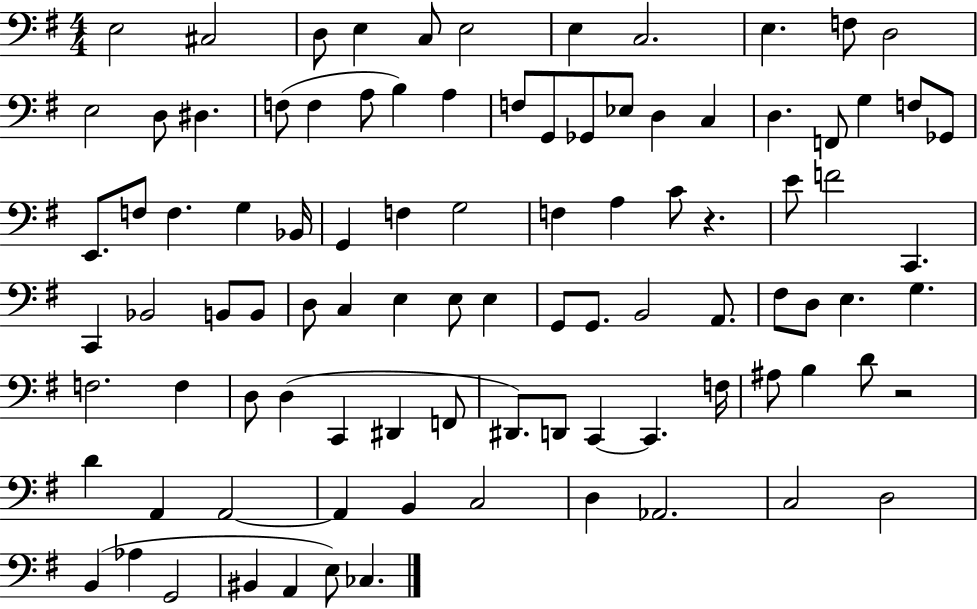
E3/h C#3/h D3/e E3/q C3/e E3/h E3/q C3/h. E3/q. F3/e D3/h E3/h D3/e D#3/q. F3/e F3/q A3/e B3/q A3/q F3/e G2/e Gb2/e Eb3/e D3/q C3/q D3/q. F2/e G3/q F3/e Gb2/e E2/e. F3/e F3/q. G3/q Bb2/s G2/q F3/q G3/h F3/q A3/q C4/e R/q. E4/e F4/h C2/q. C2/q Bb2/h B2/e B2/e D3/e C3/q E3/q E3/e E3/q G2/e G2/e. B2/h A2/e. F#3/e D3/e E3/q. G3/q. F3/h. F3/q D3/e D3/q C2/q D#2/q F2/e D#2/e. D2/e C2/q C2/q. F3/s A#3/e B3/q D4/e R/h D4/q A2/q A2/h A2/q B2/q C3/h D3/q Ab2/h. C3/h D3/h B2/q Ab3/q G2/h B#2/q A2/q E3/e Cb3/q.